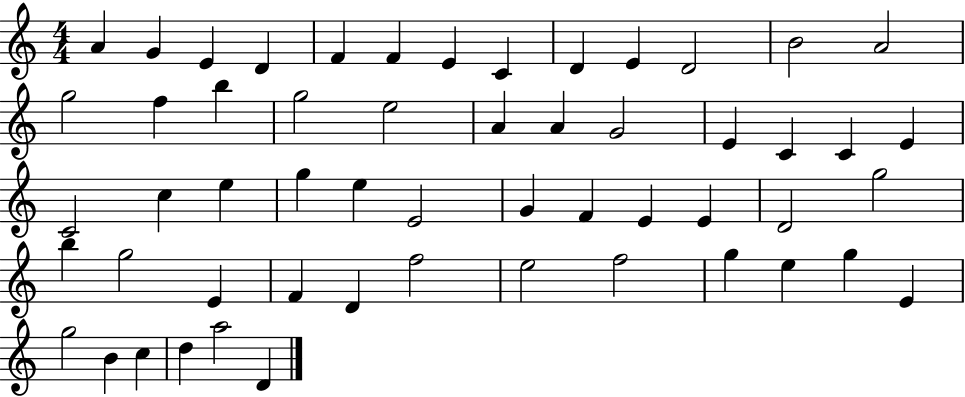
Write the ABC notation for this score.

X:1
T:
M:4/4
L:1/8
K:C
A2 G2 E2 D2 | F2 F2 E2 C2 | D2 E2 D4 | B4 A4 |
g4 f2 b2 | g4 e4 | A2 A2 G4 | E2 C2 C2 E2 |
C4 c2 e2 | g2 e2 E4 | G2 F2 E2 E2 | D4 g4 |
b2 g4 E2 | F2 D2 f4 | e4 f4 | g2 e2 g2 E2 |
g4 B2 c2 | d2 a4 D2 |]